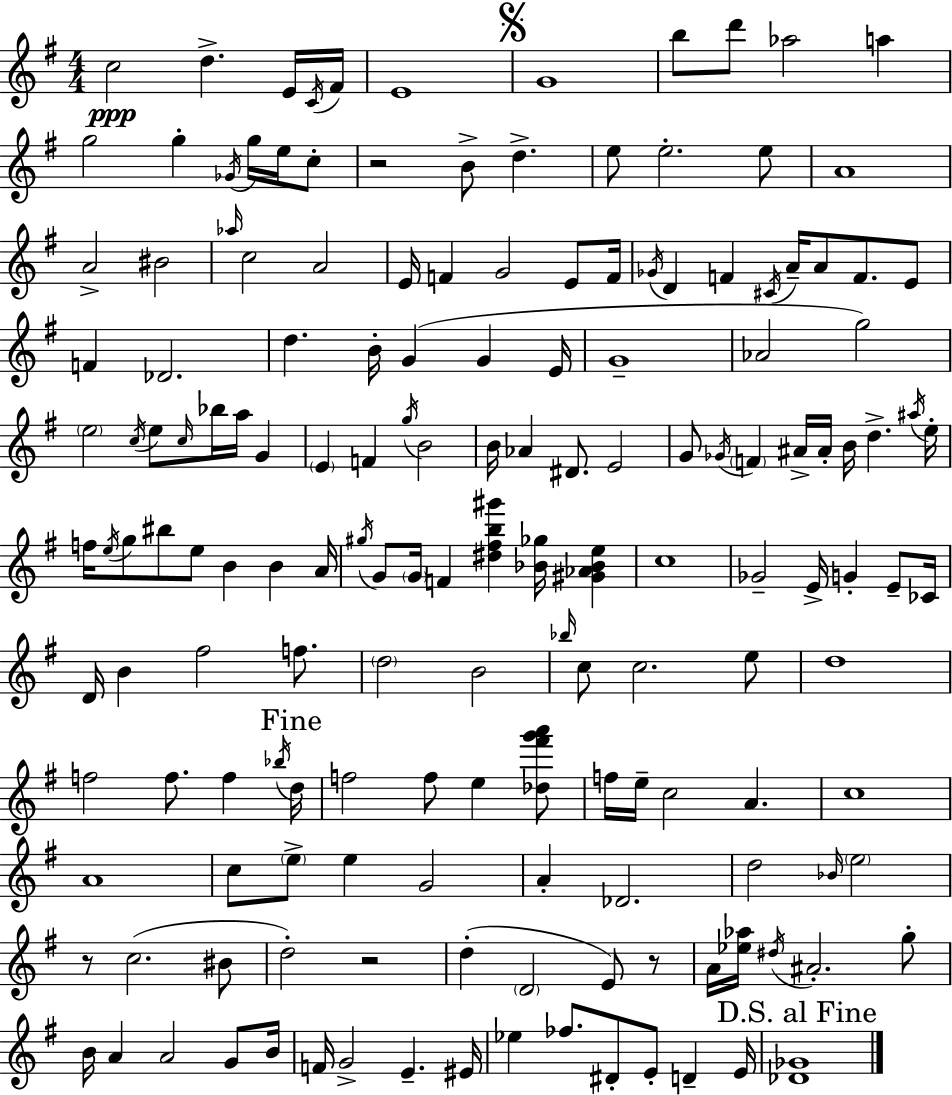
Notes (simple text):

C5/h D5/q. E4/s {C4/s} F#4/s E4/w G4/w B5/e D6/e Ab5/h A5/q G5/h G5/q {Gb4/s} G5/s E5/s C5/e R/h B4/e D5/q. E5/e E5/h. E5/e A4/w A4/h B#4/h {Ab5/s} C5/h A4/h E4/s F4/q G4/h E4/e F4/s {Gb4/s} D4/q F4/q {C#4/s} A4/s A4/e F4/e. E4/e F4/q Db4/h. D5/q. B4/s G4/q G4/q E4/s G4/w Ab4/h G5/h E5/h {C5/s} E5/e {C5/s} Bb5/s A5/s G4/q E4/q F4/q {G5/s} B4/h B4/s Ab4/q D#4/e. E4/h G4/e {Gb4/s} F4/q A#4/s A#4/s B4/s D5/q. {A#5/s} E5/s F5/s {E5/s} G5/e B#5/e E5/e B4/q B4/q A4/s {G#5/s} G4/e G4/s F4/q [D#5,F#5,B5,G#6]/q [Bb4,Gb5]/s [G#4,Ab4,Bb4,E5]/q C5/w Gb4/h E4/s G4/q E4/e Cb4/s D4/s B4/q F#5/h F5/e. D5/h B4/h {Bb5/s} C5/e C5/h. E5/e D5/w F5/h F5/e. F5/q {Bb5/s} D5/s F5/h F5/e E5/q [Db5,F#6,G6,A6]/e F5/s E5/s C5/h A4/q. C5/w A4/w C5/e E5/e E5/q G4/h A4/q Db4/h. D5/h {Bb4/s} E5/h R/e C5/h. B#4/e D5/h R/h D5/q D4/h E4/e R/e A4/s [Eb5,Ab5]/s {D#5/s} A#4/h. G5/e B4/s A4/q A4/h G4/e B4/s F4/s G4/h E4/q. E#4/s Eb5/q Fb5/e. D#4/e E4/e D4/q E4/s [Db4,Gb4]/w